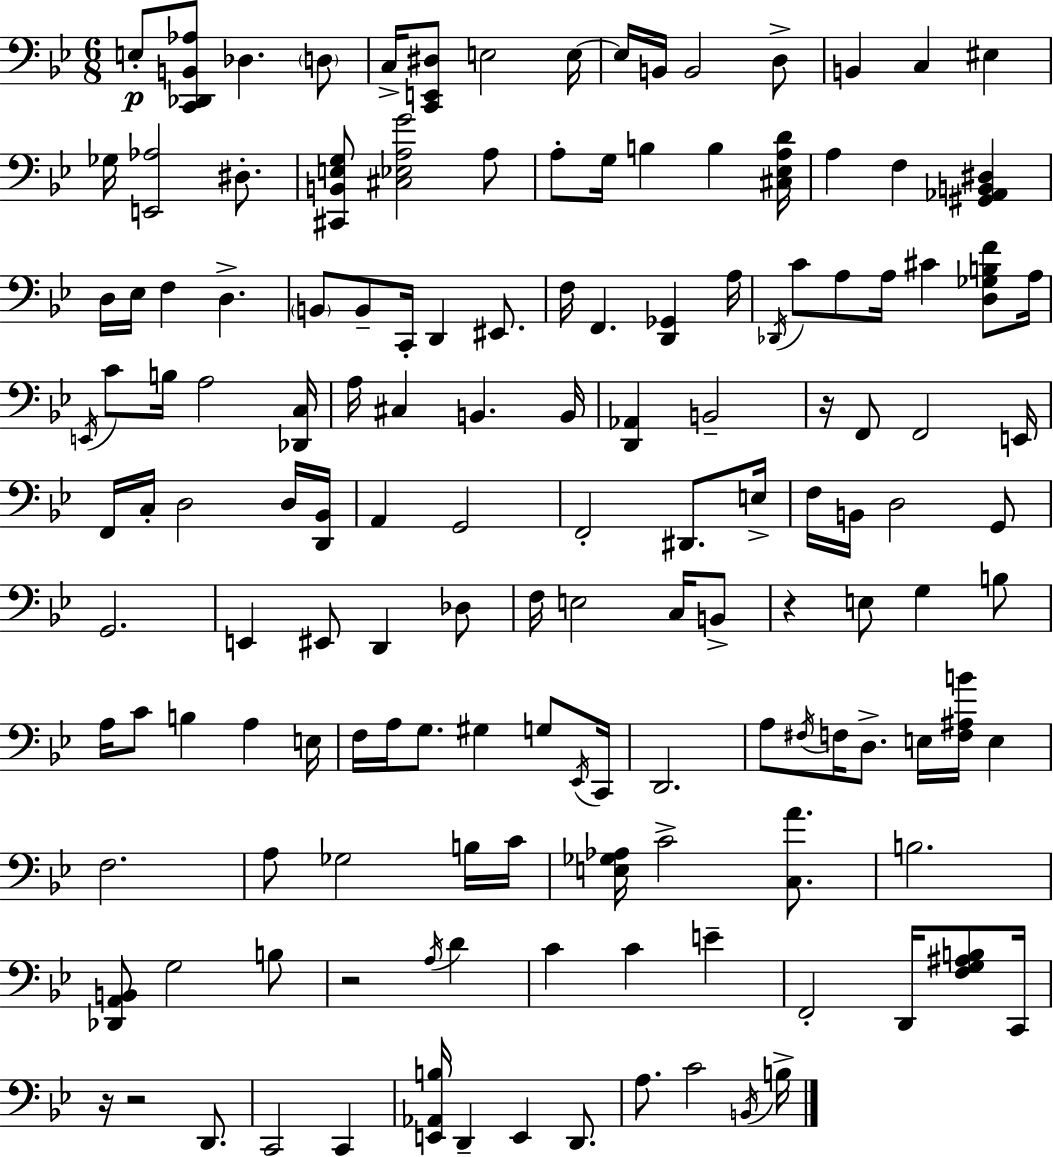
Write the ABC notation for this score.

X:1
T:
M:6/8
L:1/8
K:Gm clef=bass
!p!.=E, [C,,_D,,=B,,_A,] _D,3 =D, | !accent!C,/2 [C,,=E,,^D,] =E,4 =E,/2- | =E,/2 =B,,/2 =B,,4 !accent!D, | =B,,2 C,2 ^E,2 |
_G,/2 [=E,,_A,]4 .^D,3/2 | [^C,,=B,,=E,G,] [^C,_E,A,G]4 A, | .A, G,/2 =B,2 =B,2 [^C,E,A,D]/2 | A,2 F,2 [^G,,_A,,=B,,^D,]2 |
D,/2 E,/2 F,2 !accent!D,3 | =B,, !tenuto!=B,, .C,,/2 D,,2 ^E,,3/2 | F,/2 F,,3 [D,,_G,,]2 A,/2 | {/_D,,/2} C A, A,/2 ^C2 [=D,_G,=B,F] A,/2 |
{/=E,,/2} C =B,/2 A,4 [_D,,C,]/2 | A,/2 ^C,2 =B,,3 =B,,/2 | [D,,_A,,]2 !tenuto!=B,,4 | z/2 F,, F,,4 =E,,/2 |
F,,/2 .C,/2 D,4 D,/2 [D,,B,,]/2 | A,,2 G,,4 | .F,,4 ^D,,3/2 !accent!=E,/2 | F,/2 =B,,/2 D,4 G,, |
G,,6 | =E,,2 ^E,, D,,2 _D, | F,/2 =E,4 C,/2 !accent!=B,, | z2 =E, G,2 =B, |
A,/2 C =B,2 A,2 =E,/2 | F,/2 A,/2 G,3/2 ^G,2 =G, {/E,,/2} C,,/2 | D,,6 | A, {/^F,/2} =F,/2 !accent!D,3/2 =E,/2 [=F,^A,=B]/2 =E,2 |
F,6 | A, _G,4 =B,/2 C/2 | [=E,_G,_A,]/2 !accent!C4 [C,=A]3/2 | =B,6 |
[_D,,A,,=B,,] G,4 =B, | z4 {/A,/2} D2 | C2 C2 !tenuto!=E2 | .F,,4 D,,/2 [F,G,^A,=B,] C,,/2 |
z/2 z4 D,,3/2 | C,,4 C,,2 | [=E,,_A,,=B,]/2 !tenuto!D,,2 =E,,2 D,,3/2 | A,3/2 C4 {/=B,,/2} !accent!=B,/2 |]